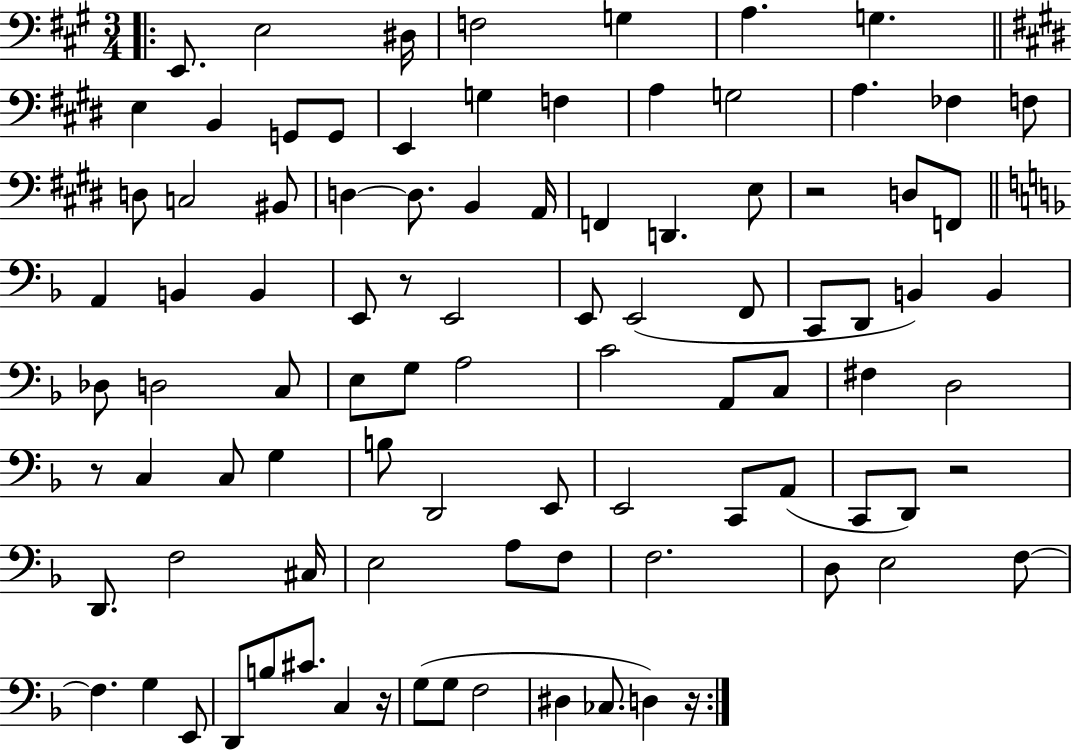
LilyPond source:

{
  \clef bass
  \numericTimeSignature
  \time 3/4
  \key a \major
  \repeat volta 2 { \bar ".|:" e,8. e2 dis16 | f2 g4 | a4. g4. | \bar "||" \break \key e \major e4 b,4 g,8 g,8 | e,4 g4 f4 | a4 g2 | a4. fes4 f8 | \break d8 c2 bis,8 | d4~ d8. b,4 a,16 | f,4 d,4. e8 | r2 d8 f,8 | \break \bar "||" \break \key f \major a,4 b,4 b,4 | e,8 r8 e,2 | e,8 e,2( f,8 | c,8 d,8 b,4) b,4 | \break des8 d2 c8 | e8 g8 a2 | c'2 a,8 c8 | fis4 d2 | \break r8 c4 c8 g4 | b8 d,2 e,8 | e,2 c,8 a,8( | c,8 d,8) r2 | \break d,8. f2 cis16 | e2 a8 f8 | f2. | d8 e2 f8~ | \break f4. g4 e,8 | d,8 b8 cis'8. c4 r16 | g8( g8 f2 | dis4 ces8. d4) r16 | \break }
}